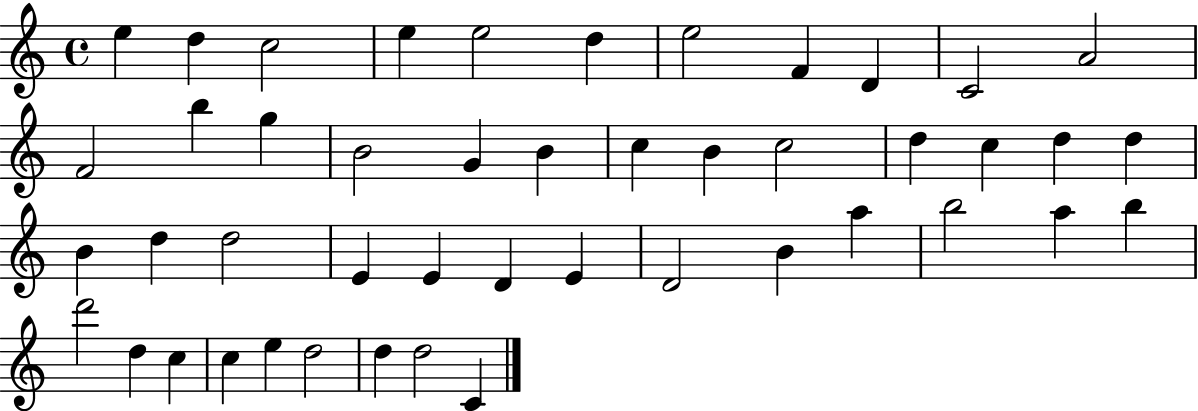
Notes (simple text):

E5/q D5/q C5/h E5/q E5/h D5/q E5/h F4/q D4/q C4/h A4/h F4/h B5/q G5/q B4/h G4/q B4/q C5/q B4/q C5/h D5/q C5/q D5/q D5/q B4/q D5/q D5/h E4/q E4/q D4/q E4/q D4/h B4/q A5/q B5/h A5/q B5/q D6/h D5/q C5/q C5/q E5/q D5/h D5/q D5/h C4/q